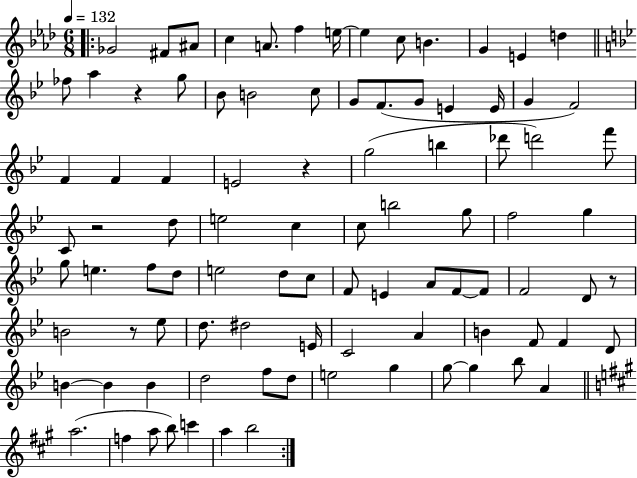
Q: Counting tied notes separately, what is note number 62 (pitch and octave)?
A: D#5